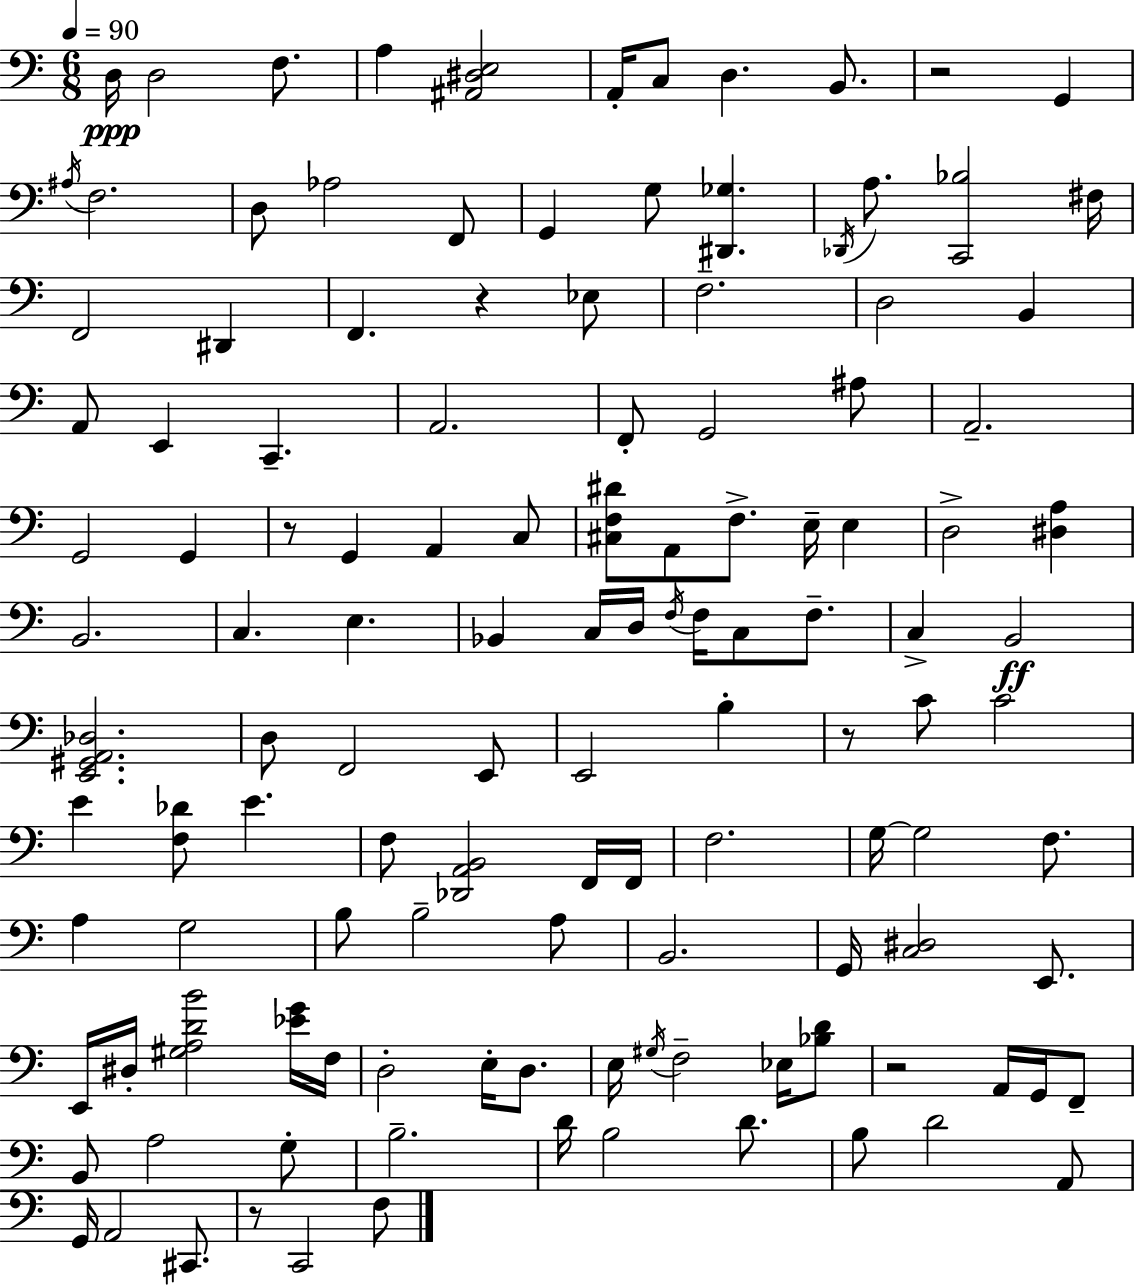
D3/s D3/h F3/e. A3/q [A#2,D#3,E3]/h A2/s C3/e D3/q. B2/e. R/h G2/q {A#3/s} F3/h. D3/e Ab3/h F2/e G2/q G3/e [D#2,Gb3]/q. {Db2/s} A3/e. [C2,Bb3]/h F#3/s F2/h D#2/q F2/q. R/q Eb3/e F3/h. D3/h B2/q A2/e E2/q C2/q. A2/h. F2/e G2/h A#3/e A2/h. G2/h G2/q R/e G2/q A2/q C3/e [C#3,F3,D#4]/e A2/e F3/e. E3/s E3/q D3/h [D#3,A3]/q B2/h. C3/q. E3/q. Bb2/q C3/s D3/s {F3/s} F3/s C3/e F3/e. C3/q B2/h [E2,G#2,A2,Db3]/h. D3/e F2/h E2/e E2/h B3/q R/e C4/e C4/h E4/q [F3,Db4]/e E4/q. F3/e [Db2,A2,B2]/h F2/s F2/s F3/h. G3/s G3/h F3/e. A3/q G3/h B3/e B3/h A3/e B2/h. G2/s [C3,D#3]/h E2/e. E2/s D#3/s [G#3,A3,D4,B4]/h [Eb4,G4]/s F3/s D3/h E3/s D3/e. E3/s {G#3/s} F3/h Eb3/s [Bb3,D4]/e R/h A2/s G2/s F2/e B2/e A3/h G3/e B3/h. D4/s B3/h D4/e. B3/e D4/h A2/e G2/s A2/h C#2/e. R/e C2/h F3/e